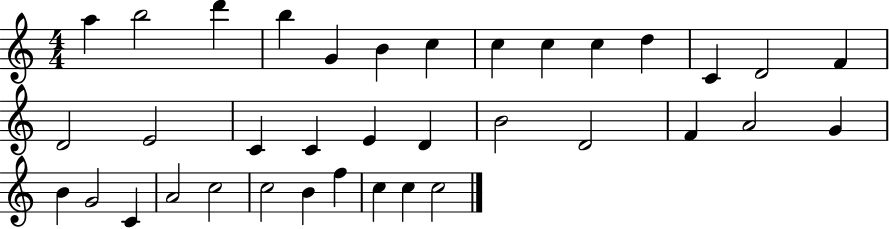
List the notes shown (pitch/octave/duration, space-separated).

A5/q B5/h D6/q B5/q G4/q B4/q C5/q C5/q C5/q C5/q D5/q C4/q D4/h F4/q D4/h E4/h C4/q C4/q E4/q D4/q B4/h D4/h F4/q A4/h G4/q B4/q G4/h C4/q A4/h C5/h C5/h B4/q F5/q C5/q C5/q C5/h